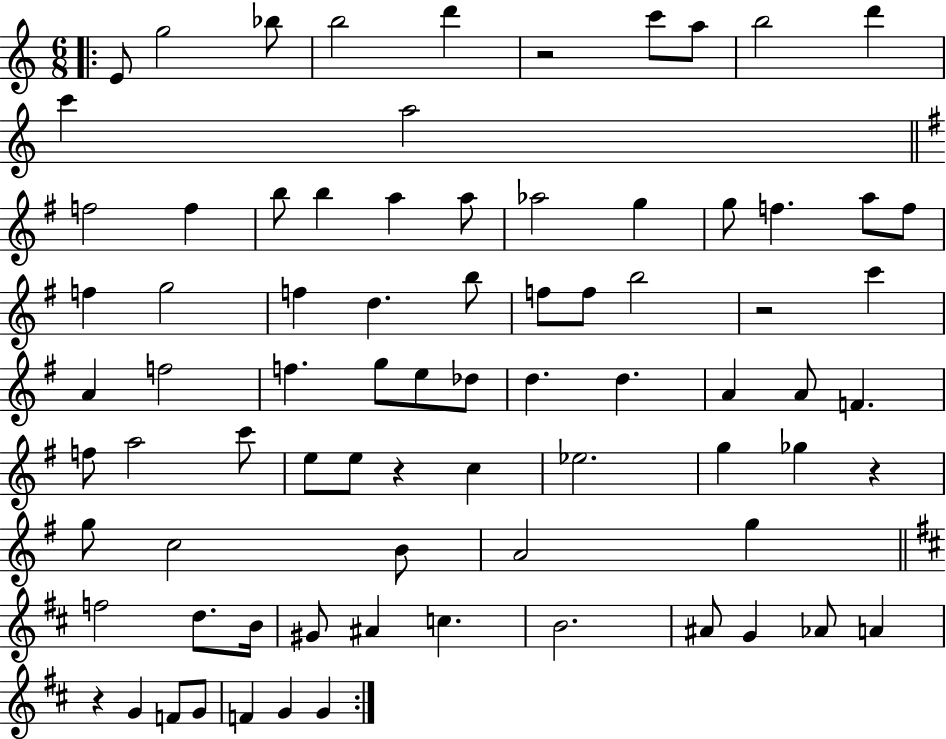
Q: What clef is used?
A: treble